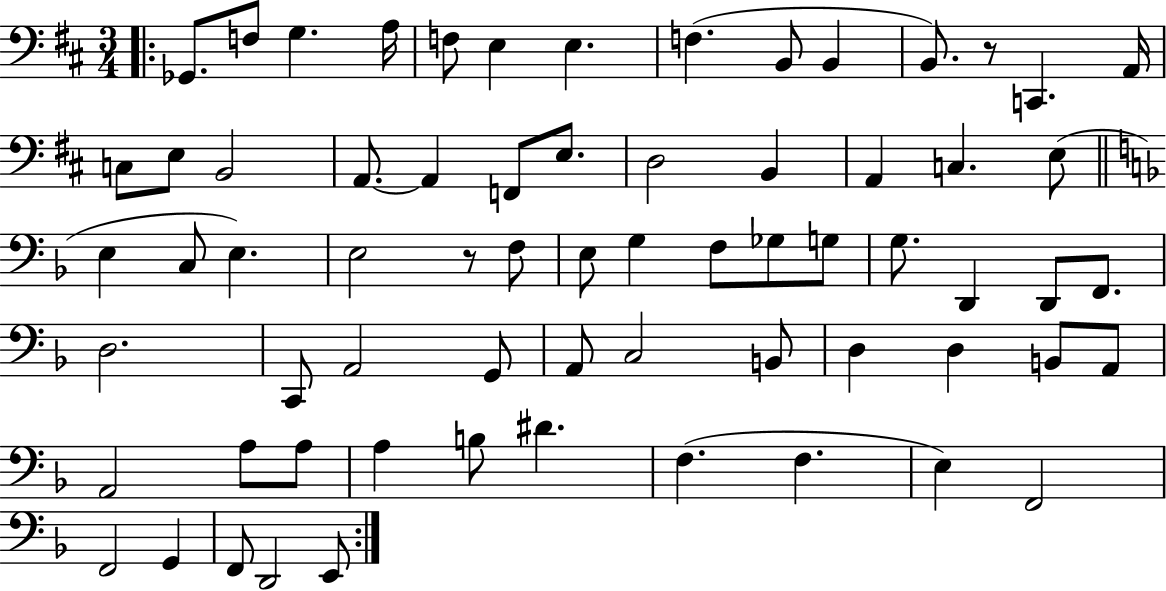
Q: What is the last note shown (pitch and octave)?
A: E2